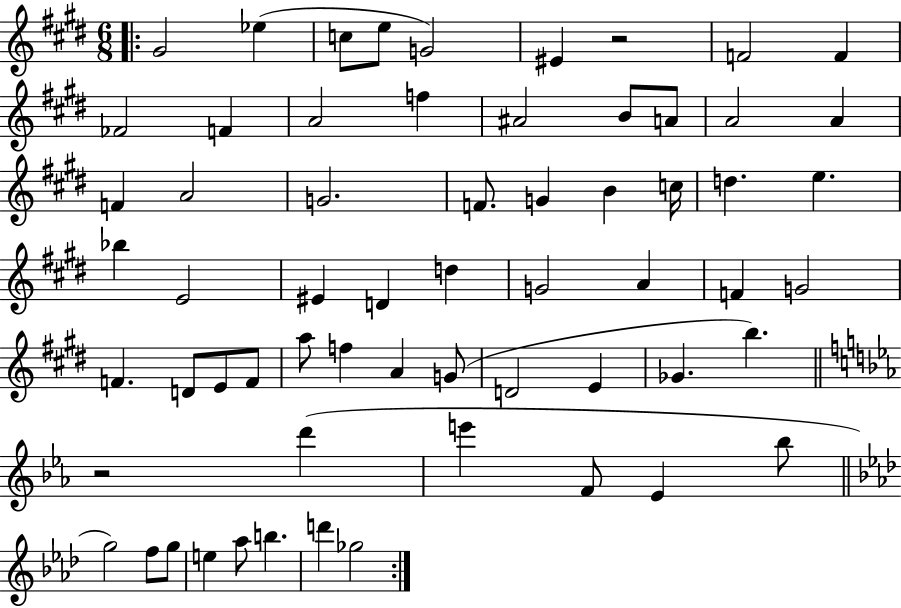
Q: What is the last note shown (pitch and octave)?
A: Gb5